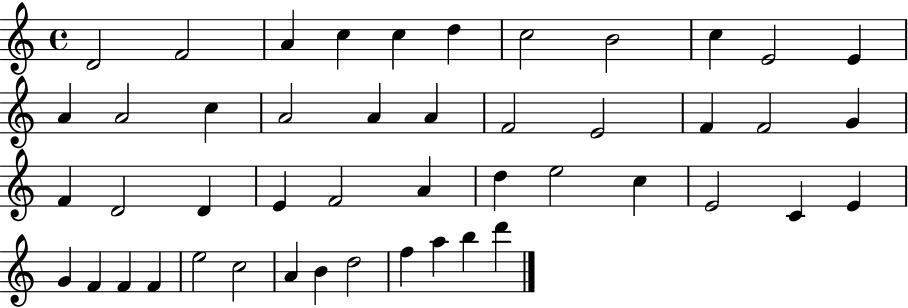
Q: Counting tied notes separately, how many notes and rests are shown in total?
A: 47